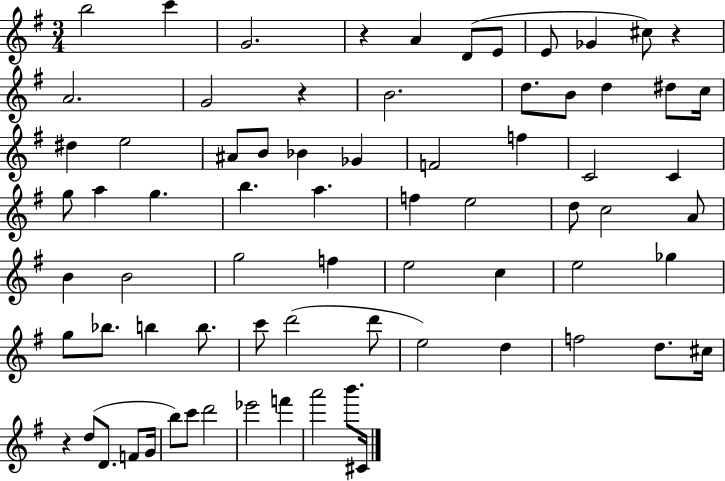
{
  \clef treble
  \numericTimeSignature
  \time 3/4
  \key g \major
  b''2 c'''4 | g'2. | r4 a'4 d'8( e'8 | e'8 ges'4 cis''8) r4 | \break a'2. | g'2 r4 | b'2. | d''8. b'8 d''4 dis''8 c''16 | \break dis''4 e''2 | ais'8 b'8 bes'4 ges'4 | f'2 f''4 | c'2 c'4 | \break g''8 a''4 g''4. | b''4. a''4. | f''4 e''2 | d''8 c''2 a'8 | \break b'4 b'2 | g''2 f''4 | e''2 c''4 | e''2 ges''4 | \break g''8 bes''8. b''4 b''8. | c'''8 d'''2( d'''8 | e''2) d''4 | f''2 d''8. cis''16 | \break r4 d''8( d'8. f'8 g'16 | b''8) c'''8 d'''2 | ees'''2 f'''4 | a'''2 b'''8. cis'16 | \break \bar "|."
}